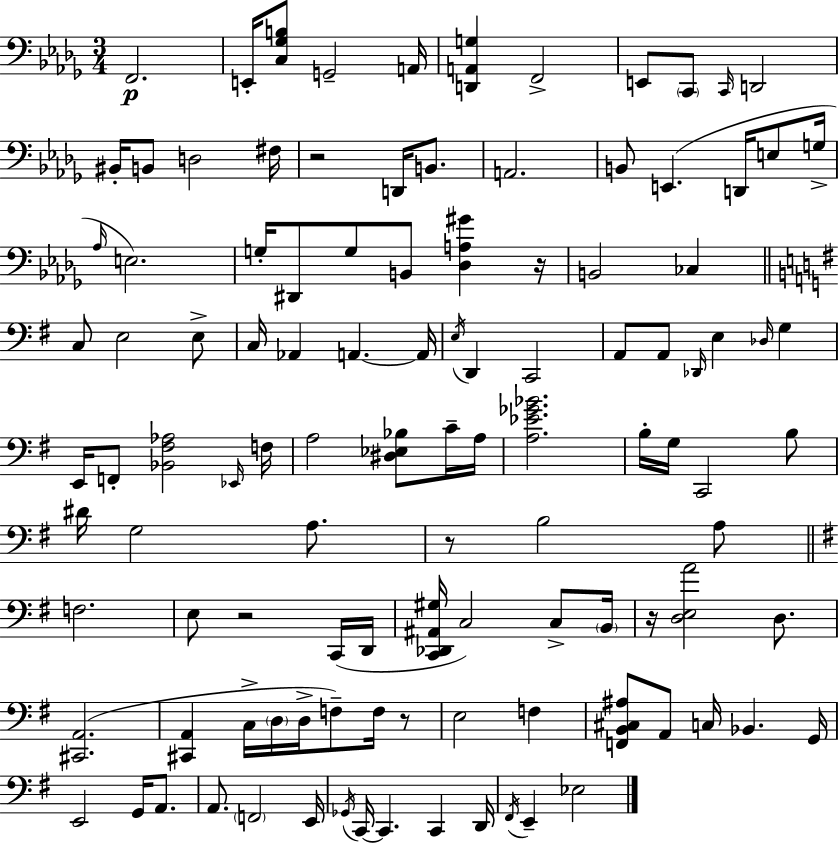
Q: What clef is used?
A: bass